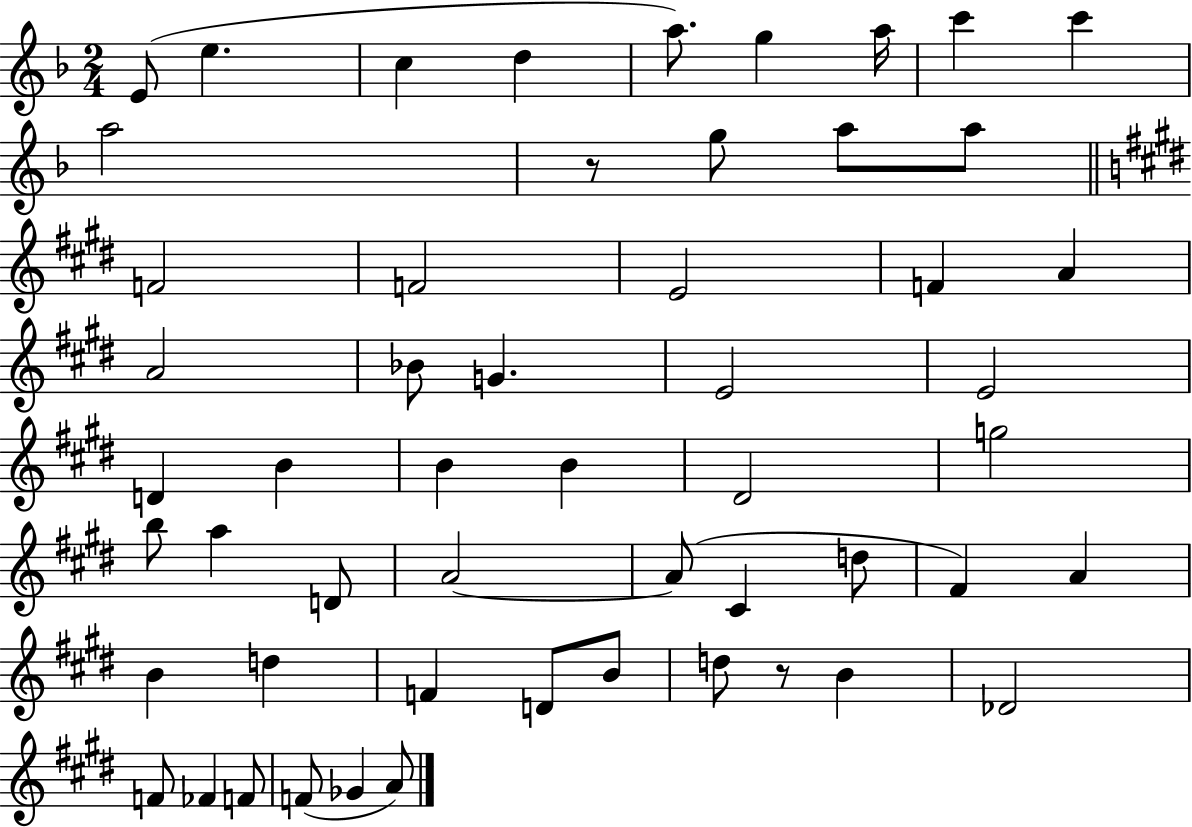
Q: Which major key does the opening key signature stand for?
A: F major